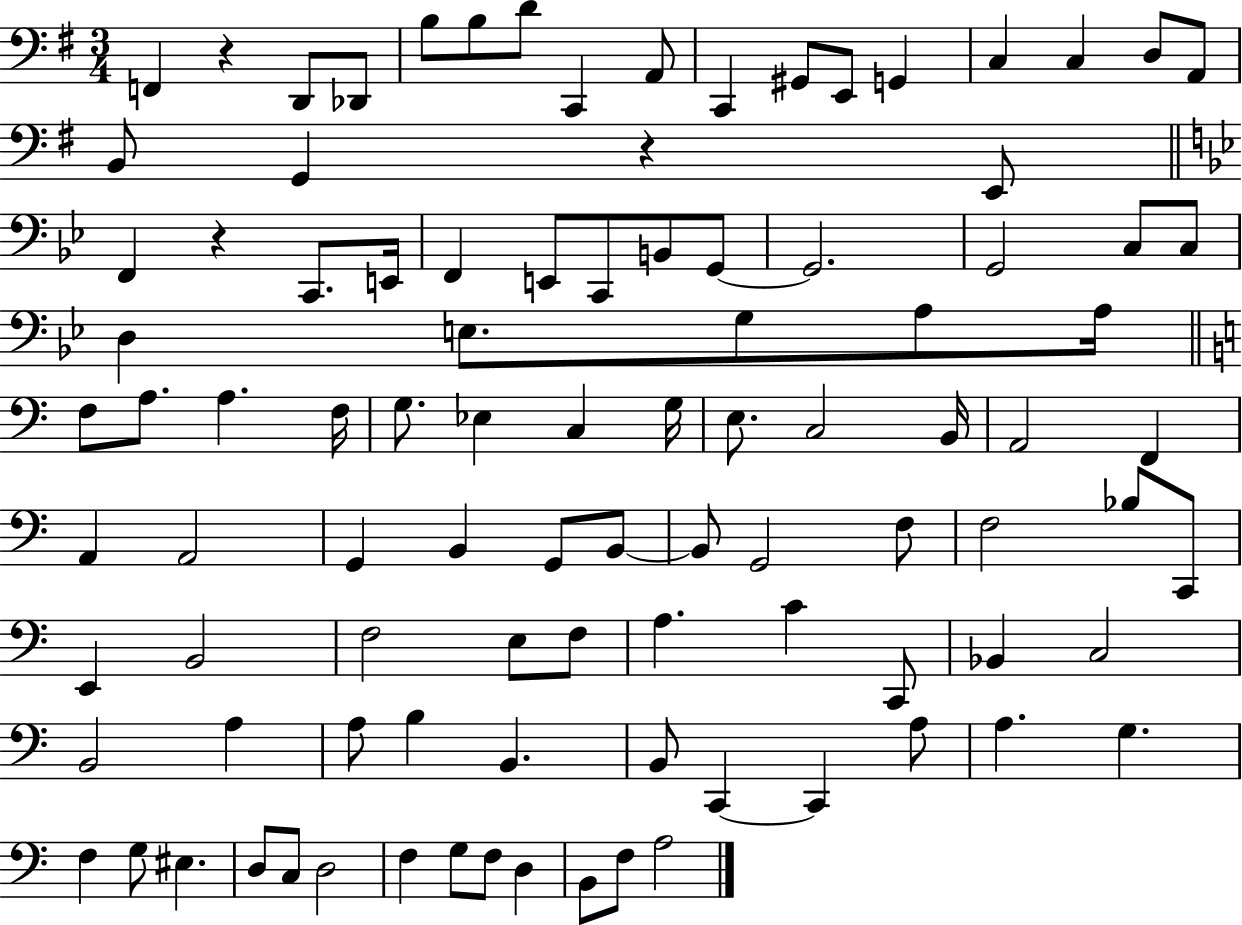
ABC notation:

X:1
T:
M:3/4
L:1/8
K:G clef=bass
=F,,2 z2 D,, _D,, | B, B, D C,,2 A,, | C,,2 ^G,, E,, =G,,2 | C,2 C,2 D, A,, |
B,, G,,2 z2 E,, ||
K:Bb clef=bass
F,,2 z2 C,,3/2 =E,,/2 | F,,2 =E,, C,, =B,, G,,- | G,,6 | G,,4 C, C, |
D,2 =E,3/2 G, A, A,/2 ||
K:Am clef=bass
F, A,3/2 A,3 F,/2 | G,3/2 _E,2 C,2 G,/2 | E,3/2 C,4 B,,/2 | A,,4 F,,2 |
A,,2 A,,4 | G,,2 B,,2 G,, B,,- | B,, G,,4 F, | F,4 _B, C,, |
E,,2 B,,4 | F,4 E, F, | A,3 C2 C,, | _B,,2 C,4 |
B,,4 A,2 | A, B,2 B,,3 | B,, C,,2- C,,2 A, | A,3 G,3 |
F,2 G, ^E,3 | D, C, D,4 | F,2 G, F, D,2 | B,, F, A,4 |]